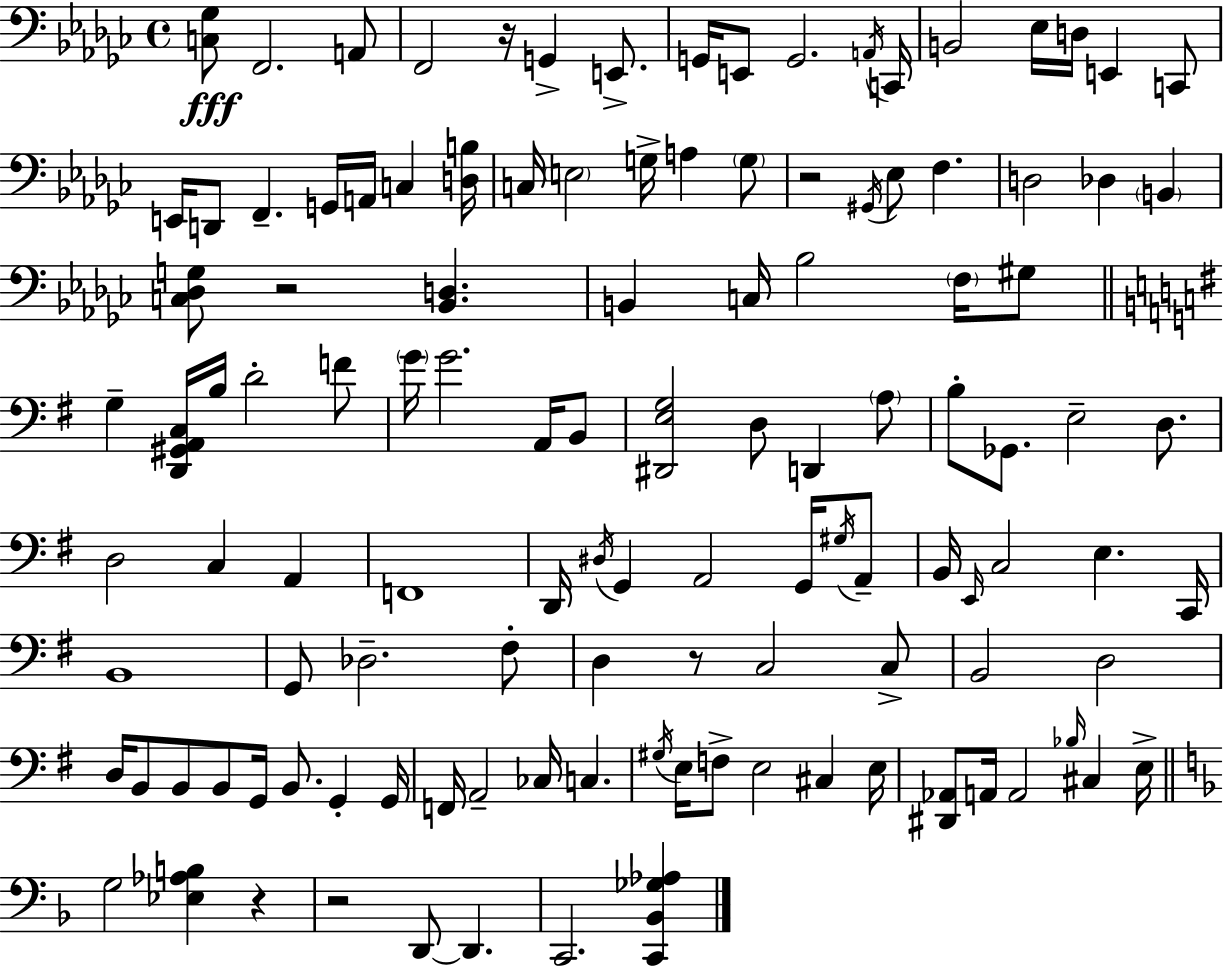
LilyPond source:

{
  \clef bass
  \time 4/4
  \defaultTimeSignature
  \key ees \minor
  <c ges>8\fff f,2. a,8 | f,2 r16 g,4-> e,8.-> | g,16 e,8 g,2. \acciaccatura { a,16 } c,16 | b,2 ees16 d16 e,4 c,8 | \break e,16 d,8 f,4.-- g,16 a,16 c4 <d b>16 | c16 \parenthesize e2 g16-> a4 \parenthesize g8 | r2 \acciaccatura { gis,16 } ees8 f4. | d2 des4 \parenthesize b,4 | \break <c des g>8 r2 <bes, d>4. | b,4 c16 bes2 \parenthesize f16 gis8 | \bar "||" \break \key g \major g4-- <d, gis, a, c>16 b16 d'2-. f'8 | \parenthesize g'16 g'2. a,16 b,8 | <dis, e g>2 d8 d,4 \parenthesize a8 | b8-. ges,8. e2-- d8. | \break d2 c4 a,4 | f,1 | d,16 \acciaccatura { dis16 } g,4 a,2 g,16 \acciaccatura { gis16 } a,8-- | b,16 \grace { e,16 } c2 e4. c,16 | \break b,1 | g,8 des2.-- fis8-. | d4 r8 c2 c8-> | b,2 d2 | \break d16 b,8 b,8 b,8 g,16 b,8. g,4-. g,16 | f,16 a,2-- ces16 c4. | \acciaccatura { gis16 } e16 f8-> e2 cis4 e16 | <dis, aes,>8 a,16 a,2 \grace { bes16 } cis4 e16-> | \break \bar "||" \break \key f \major g2 <ees aes b>4 r4 | r2 d,8~ d,4. | c,2. <c, bes, ges aes>4 | \bar "|."
}